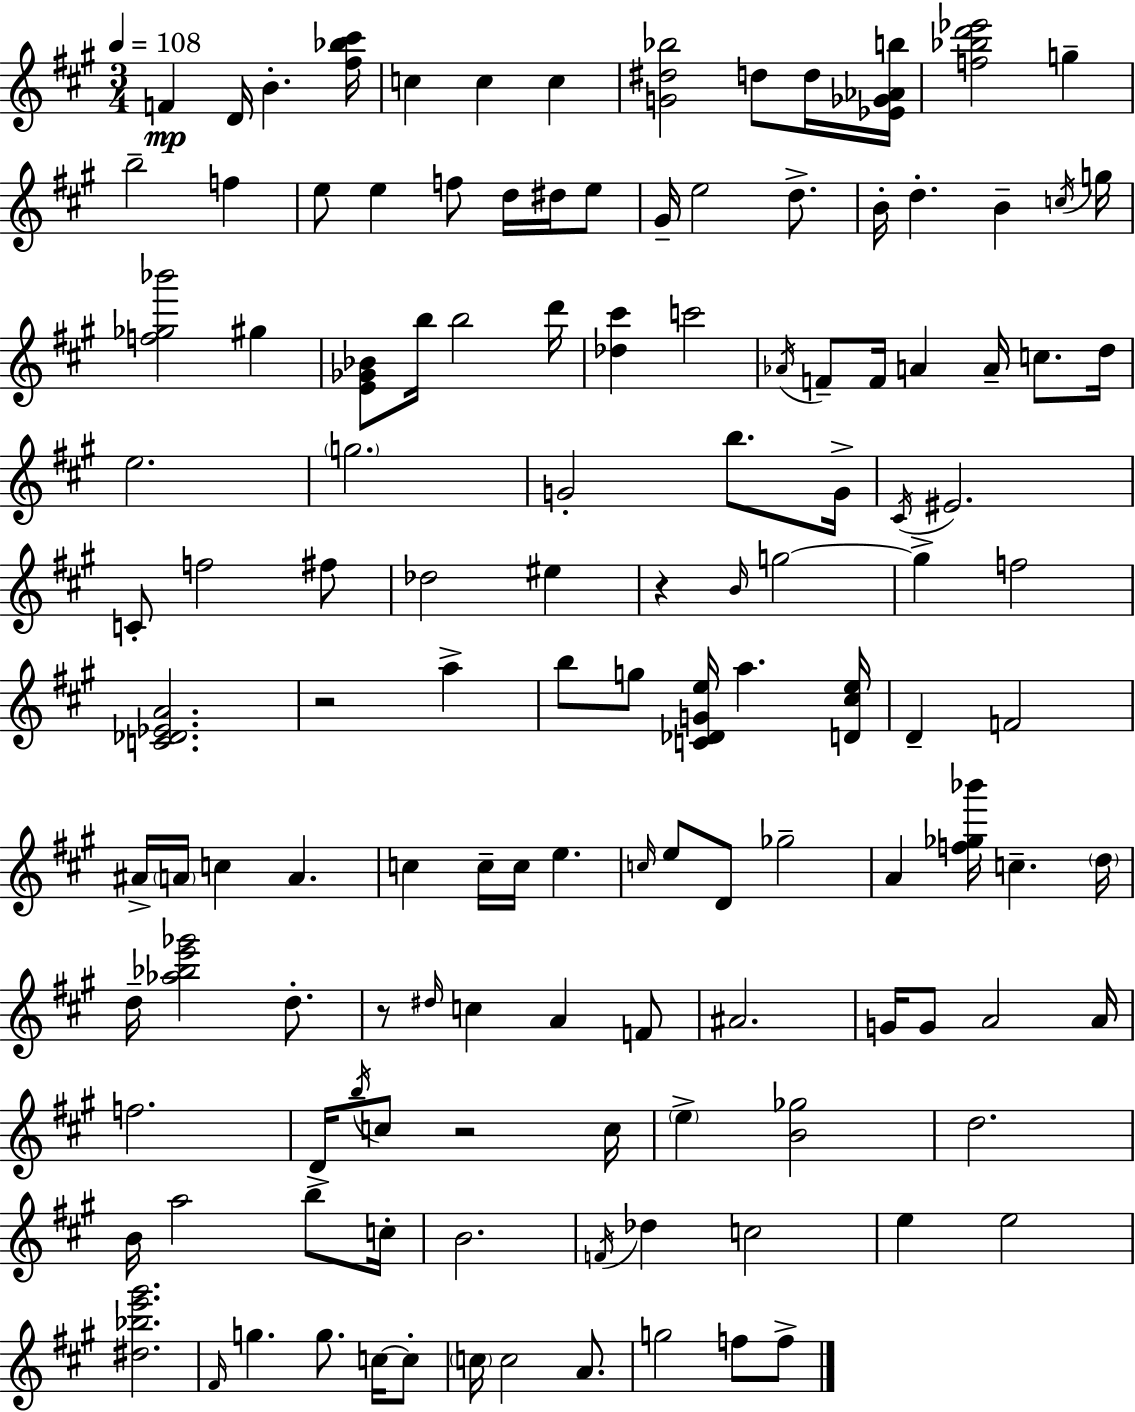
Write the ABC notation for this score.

X:1
T:
M:3/4
L:1/8
Q:1/4=108
K:A
!mp!=F2 D/2 .B3 [^f_bc']/2 | =c2 =c2 =c2 | [=G^d_b]4 =d =d/2 [_E_G_A=b]/2 | [=f_bd'_e']4 !tenuto!=g2 |
!tenuto!b4 =f2 | e e2 =f d/2 ^d/2 e | !tenuto!G/2 e4 !accent!d3/2 | .B/2 .d3 !tenuto!B2 {/=c/2} =g/2 |
[=f_g_b']4 ^g2 | [E_G_B] =b/2 =b4 d'/2 | [_dc']2 =c'4 | {/_A/2} !tenuto!=F =F/2 =A2 !tenuto!=A/2 =c3/2 d/2 |
e6 | =g6 | .=G4 b3/2 !accent!=G/2 | {/C/2} ^E6 |
.=C =f4 ^f | _d4 ^e2 | z2 {B/2} =g4- | !accent!=g2 =f4 |
[=C_D_EA]6 | z4 !accent!a2 | b =g [=C_D=Ge]/2 a3 [=D^ce]/2 | !tenuto!D2 =F4 |
!accent!^A/2 =A/2 =c2 =A3 | =c2 !tenuto!=c/2 =c/2 e3 | {=c/2} e D !tenuto!_g4 | A2 [=f_g_b']/2 !tenuto!=c3 d/2 |
!tenuto!d/2 [_a_be'_g']4 .d3/2 | z {^d/2} =c2 A2 =F | ^A6 | =G/2 =G A4 A/2 |
=f6 | !accent!D/2 {/b/2} =c z4 =c/2 | !accent!e2 [B_g]4 | d6 |
B/2 a4 b .=c/2 | B6 | {/=F/2} _d2 =c4 | e2 e4 |
[^d_be'g']6 | {F/2} =g3 =g3/2 =c/2- .=c | =c/2 =c4 A3/2 | =g4 =f !accent!=f |]